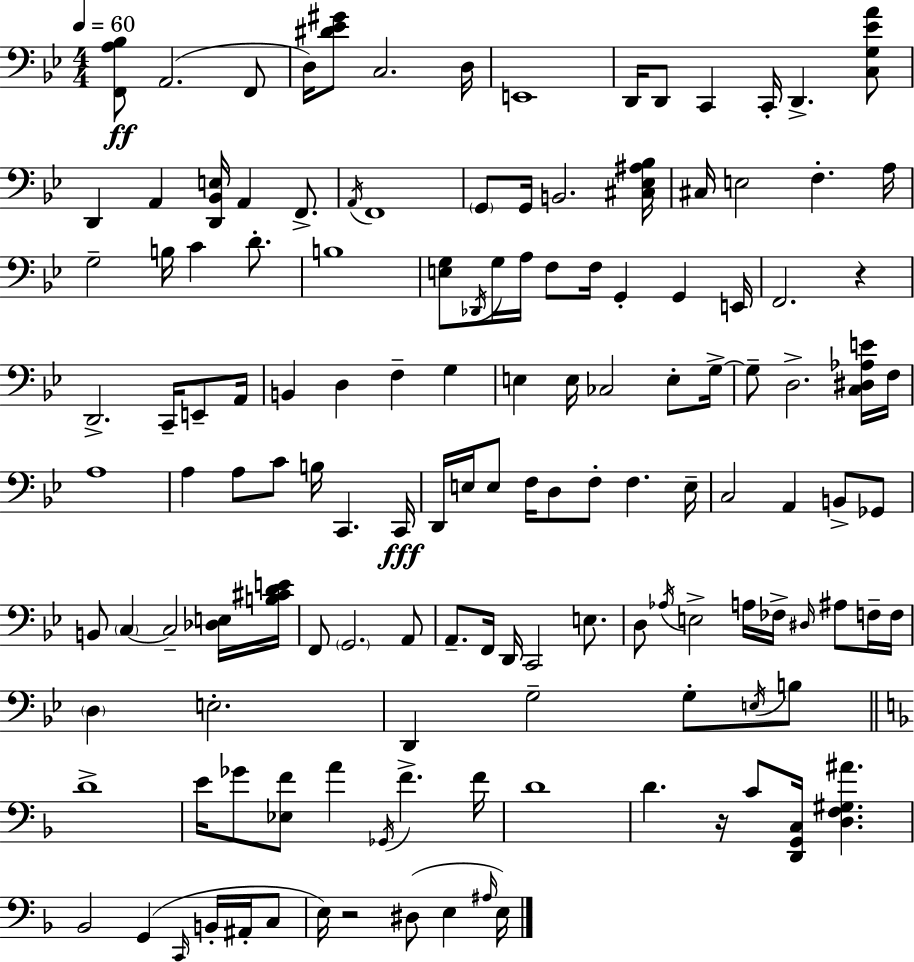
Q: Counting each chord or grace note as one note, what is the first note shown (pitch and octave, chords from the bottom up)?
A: [F2,A3,Bb3]